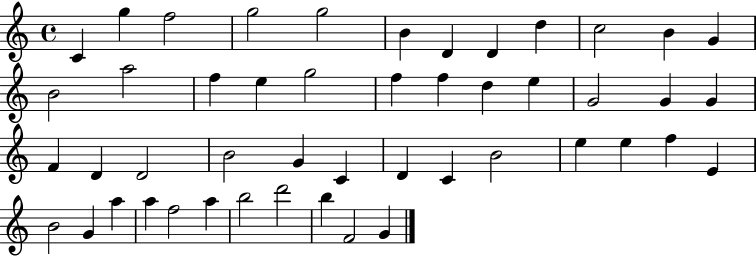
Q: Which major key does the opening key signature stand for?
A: C major